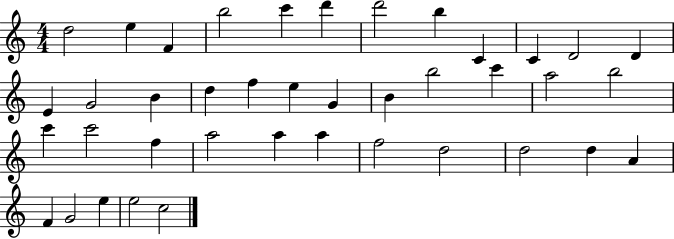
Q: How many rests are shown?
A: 0